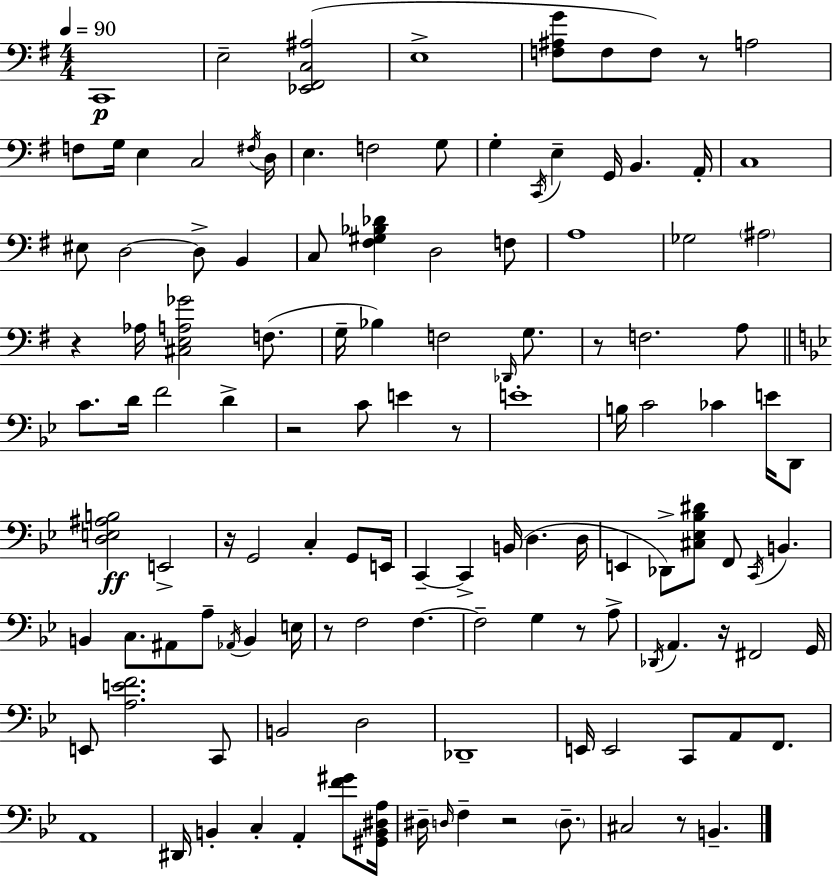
C2/w E3/h [Eb2,F#2,C3,A#3]/h E3/w [F3,A#3,G4]/e F3/e F3/e R/e A3/h F3/e G3/s E3/q C3/h {F#3/s} D3/s E3/q. F3/h G3/e G3/q {C2/s} E3/q G2/s B2/q. A2/s C3/w E#3/e D3/h D3/e B2/q C3/e [F#3,G#3,Bb3,Db4]/q D3/h F3/e A3/w Gb3/h A#3/h R/q Ab3/s [C#3,E3,A3,Gb4]/h F3/e. G3/s Bb3/q F3/h {Db2/s} G3/e. R/e F3/h. A3/e C4/e. D4/s F4/h D4/q R/h C4/e E4/q R/e E4/w B3/s C4/h Cb4/q E4/s D2/e [D3,E3,A#3,B3]/h E2/h R/s G2/h C3/q G2/e E2/s C2/q C2/q B2/s D3/q. D3/s E2/q Db2/e [C#3,Eb3,Bb3,D#4]/e F2/e {C2/s} B2/q. B2/q C3/e. A#2/e A3/e {Ab2/s} B2/q E3/s R/e F3/h F3/q. F3/h G3/q R/e A3/e {Db2/s} A2/q. R/s F#2/h G2/s E2/e [A3,E4,F4]/h. C2/e B2/h D3/h Db2/w E2/s E2/h C2/e A2/e F2/e. A2/w D#2/s B2/q C3/q A2/q [F4,G#4]/e [G#2,B2,D#3,A3]/s D#3/s {D3/s} F3/q R/h D3/e. C#3/h R/e B2/q.